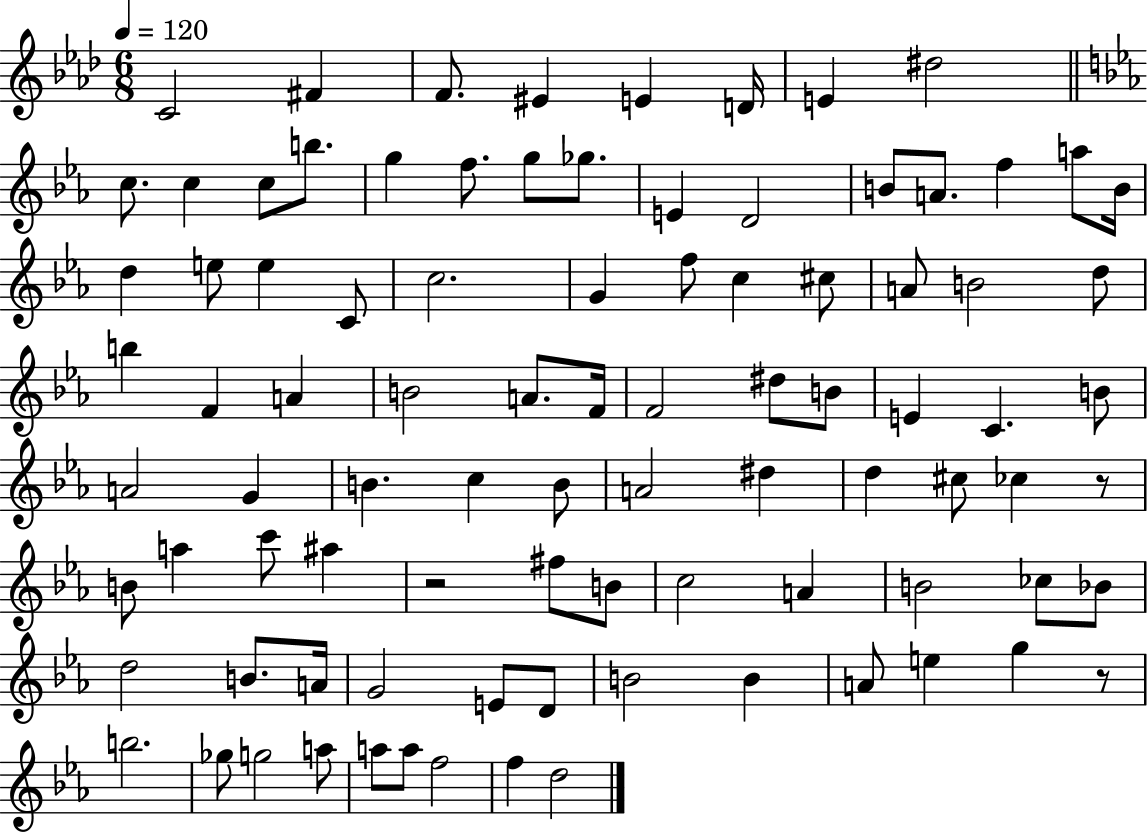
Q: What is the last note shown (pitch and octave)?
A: D5